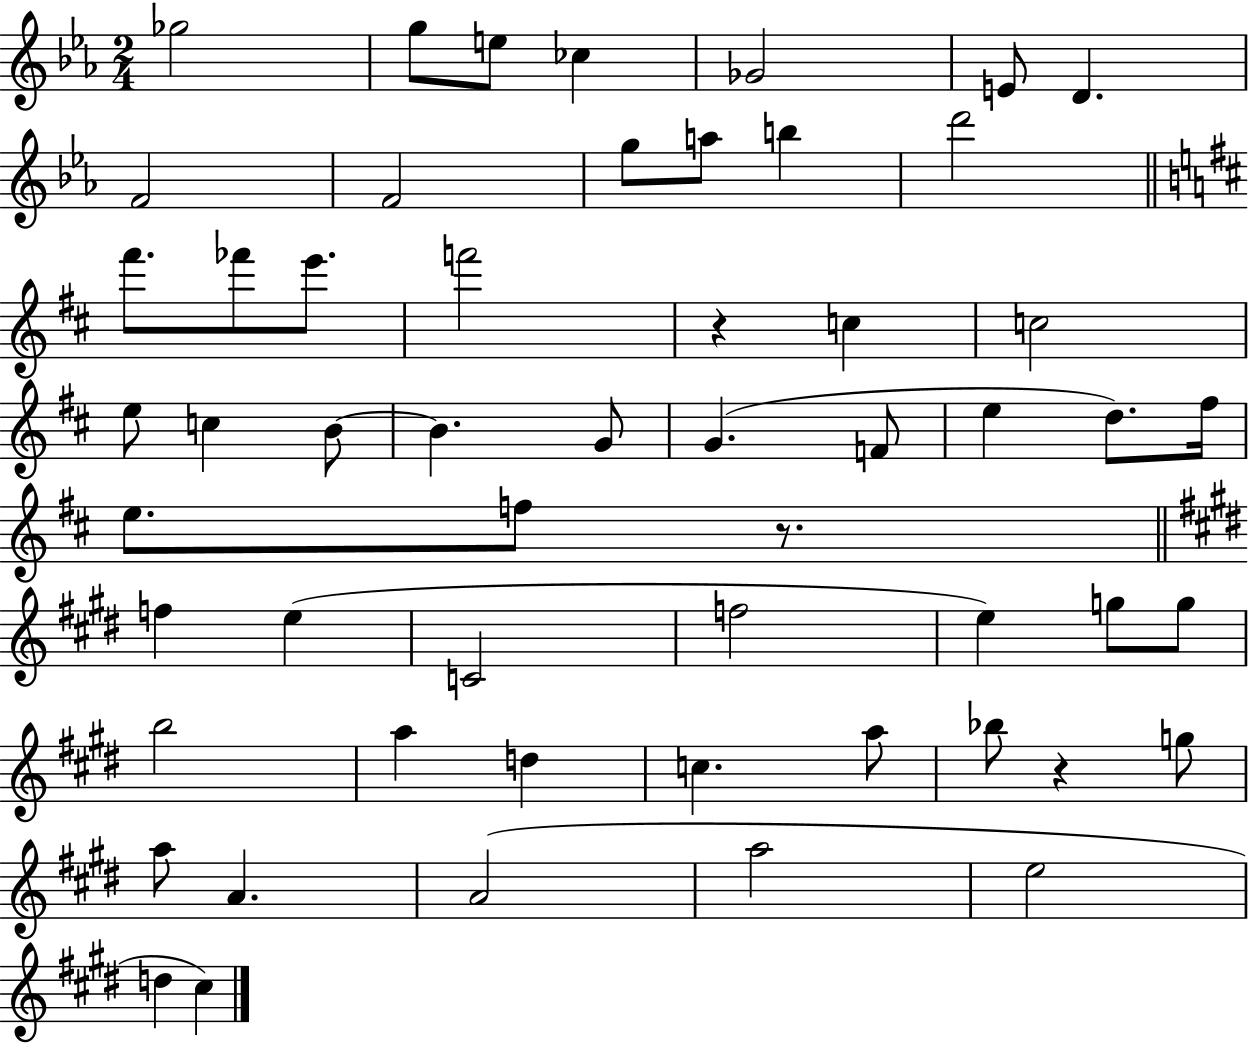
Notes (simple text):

Gb5/h G5/e E5/e Cb5/q Gb4/h E4/e D4/q. F4/h F4/h G5/e A5/e B5/q D6/h F#6/e. Fb6/e E6/e. F6/h R/q C5/q C5/h E5/e C5/q B4/e B4/q. G4/e G4/q. F4/e E5/q D5/e. F#5/s E5/e. F5/e R/e. F5/q E5/q C4/h F5/h E5/q G5/e G5/e B5/h A5/q D5/q C5/q. A5/e Bb5/e R/q G5/e A5/e A4/q. A4/h A5/h E5/h D5/q C#5/q